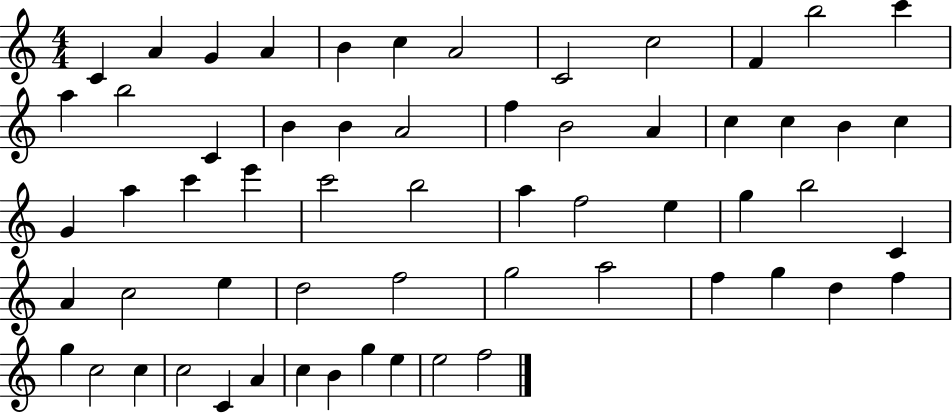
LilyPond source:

{
  \clef treble
  \numericTimeSignature
  \time 4/4
  \key c \major
  c'4 a'4 g'4 a'4 | b'4 c''4 a'2 | c'2 c''2 | f'4 b''2 c'''4 | \break a''4 b''2 c'4 | b'4 b'4 a'2 | f''4 b'2 a'4 | c''4 c''4 b'4 c''4 | \break g'4 a''4 c'''4 e'''4 | c'''2 b''2 | a''4 f''2 e''4 | g''4 b''2 c'4 | \break a'4 c''2 e''4 | d''2 f''2 | g''2 a''2 | f''4 g''4 d''4 f''4 | \break g''4 c''2 c''4 | c''2 c'4 a'4 | c''4 b'4 g''4 e''4 | e''2 f''2 | \break \bar "|."
}